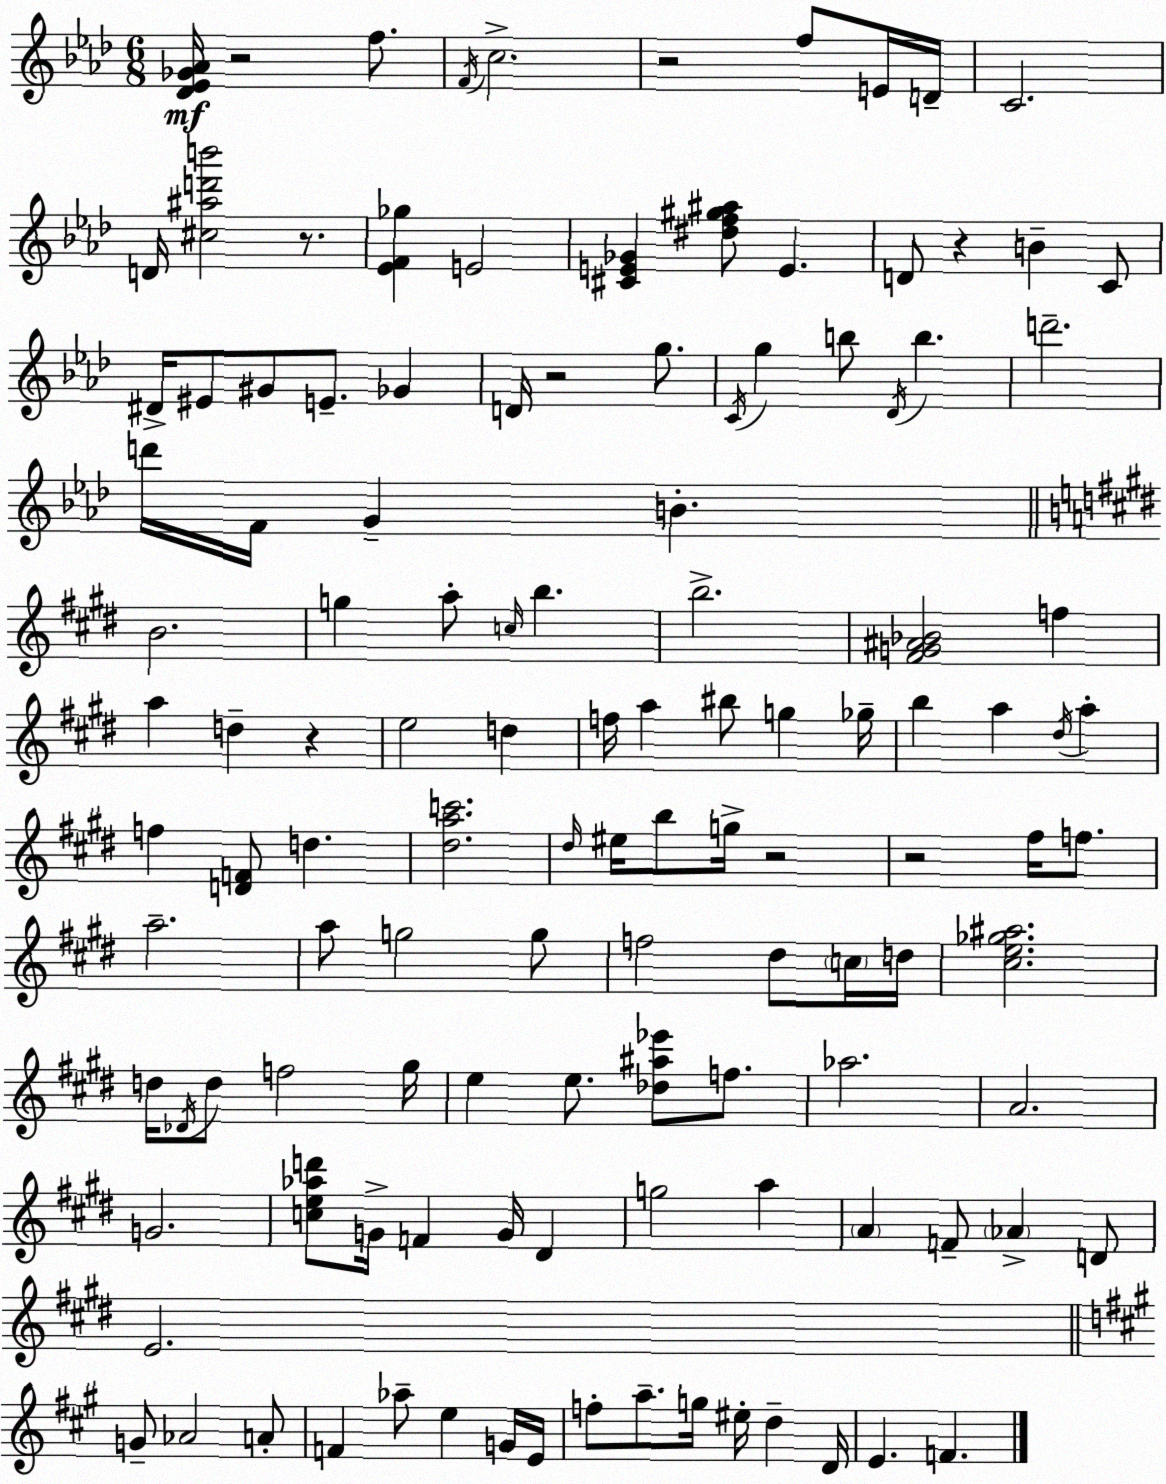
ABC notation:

X:1
T:
M:6/8
L:1/8
K:Ab
!mf![DE_GA]/2 z4 f3/2 | {/F/2} !accent!c6 | z4 f =E/2 !tenuto!=D/2 | C6 |
=D/2 [^c^a=d'=b']4 z3/2 | [EF_g]2 =E4 | [^C=E_G]2 [^df^g^a] =E3 | =D z2 !tenuto!=B2 C |
!accent!^D/2 ^E ^G !tenuto!=E3/2 _G2 | =D/2 z4 g3/2 | {/C/2} g2 =b {/D/2} =b3 | !tenuto!=d'6 |
=d'/2 F/2 !tenuto!G2 .=B3 ||
K:E
B6 | =g2 .a {=c/2} b3 | !accent!b6 | [F=G^A_B]4 =f2 |
a2 !tenuto!=d2 z2 | e4 =d2 | =f/2 a2 ^b =g2 !tenuto!_g/2 | b2 a2 {/d/2} .a2 |
=f2 [=D=F] =d3 | [da=c']6 | {d/2} ^e/2 b !accent!=g/2 z4 | z4 f/2 =f3/2 |
!tenuto!a6 | a =g4 =g | =f4 d =c/2 =d/2 | [ce_g^a]6 |
=d/2 {/_D/2} =d =f4 g/2 | e2 e3/2 [_d^a_e'] =f3/2 | _a6 | A6 |
=G6 | [=ce_a=d'] !accent!=G/2 =F2 =G/2 ^D2 | =g4 a2 | A2 !tenuto!=F !accent!_A2 =D |
E6 ||
K:A
!tenuto!=G _A4 .=A | =F2 !tenuto!_a e2 =G/2 E/2 | .=f !tenuto!a3/2 =g/2 .^e/2 !tenuto!d2 D/2 | E3 =F3 |]